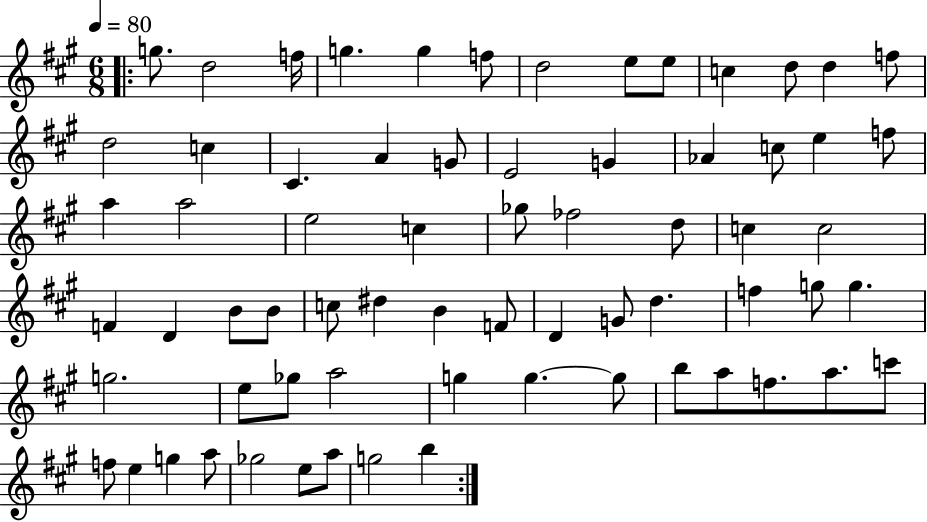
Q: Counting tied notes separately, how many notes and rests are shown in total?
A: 68